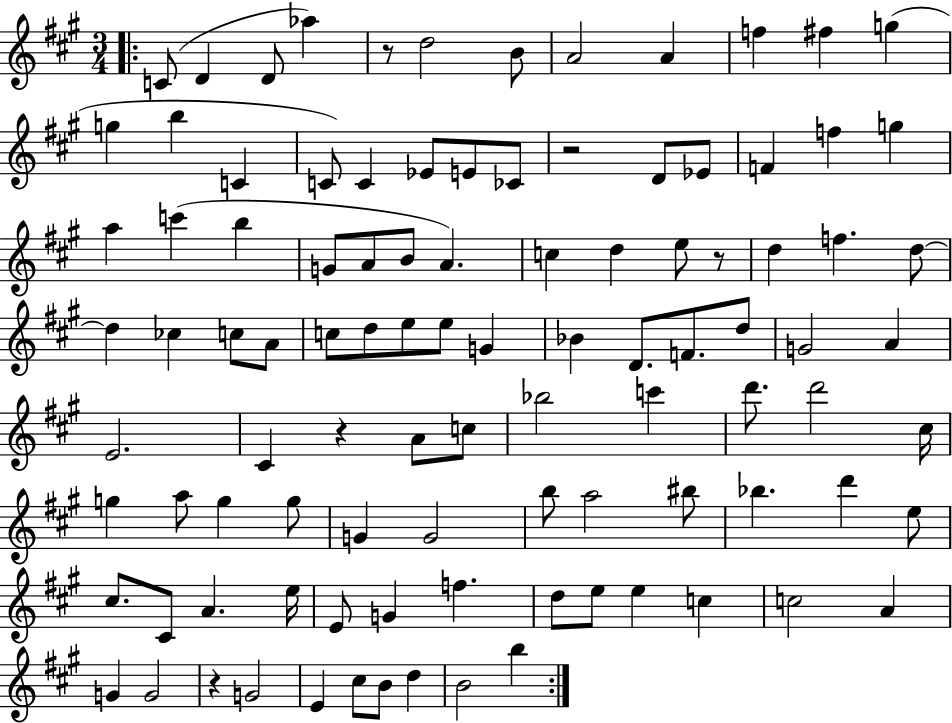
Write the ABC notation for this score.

X:1
T:
M:3/4
L:1/8
K:A
|: (=C D2 D _a2) | z d4 B | A4 A2 | =f2 ^f2 (=g2 |
=g2 b2 =C2 | =C) =C2 _E =E _C | z4 D _E | =F2 =f2 =g2 |
a2 (=c'2 b2 | =G A B A3) | =c2 d2 e z | d2 =f3 d- |
d2 _c2 =c A | =c d e e =G2 | _B2 D3/2 =F3/2 d | =G4 A2 |
E6 | C2 z2 A =c | _b4 =c'2 | d'3/2 d'4 c/2 |
=g2 a =g2 =g | =G2 =G4 | b a4 ^b | _b3 d'2 e |
c3/2 C A3 e/2 | E =G2 =f3 | d e e2 =c2 | =c4 A2 |
=G2 =G4 | z2 =G4 | E2 c B d2 | B4 b2 :|